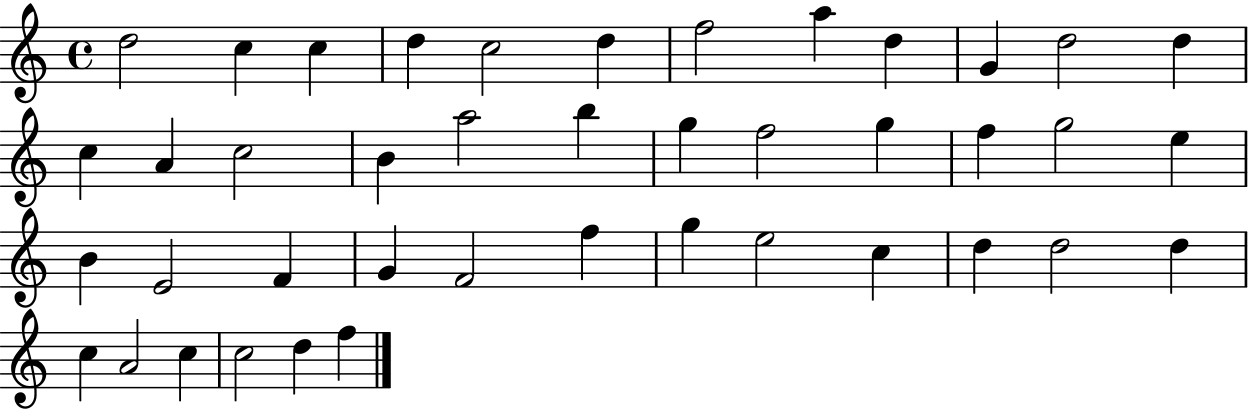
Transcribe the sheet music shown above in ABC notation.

X:1
T:
M:C
L:1/8
K:C
d4 c2 c2 | d2 c4 d2 | f4 a2 d2 | G2 d4 d2 |
c2 A2 c4 | B2 a4 b2 | g2 f4 g2 | f2 g4 e2 |
B2 E4 F2 | G2 F4 f2 | g2 e4 c2 | d2 d4 d2 |
c2 A4 c2 | c4 d2 f2 |]